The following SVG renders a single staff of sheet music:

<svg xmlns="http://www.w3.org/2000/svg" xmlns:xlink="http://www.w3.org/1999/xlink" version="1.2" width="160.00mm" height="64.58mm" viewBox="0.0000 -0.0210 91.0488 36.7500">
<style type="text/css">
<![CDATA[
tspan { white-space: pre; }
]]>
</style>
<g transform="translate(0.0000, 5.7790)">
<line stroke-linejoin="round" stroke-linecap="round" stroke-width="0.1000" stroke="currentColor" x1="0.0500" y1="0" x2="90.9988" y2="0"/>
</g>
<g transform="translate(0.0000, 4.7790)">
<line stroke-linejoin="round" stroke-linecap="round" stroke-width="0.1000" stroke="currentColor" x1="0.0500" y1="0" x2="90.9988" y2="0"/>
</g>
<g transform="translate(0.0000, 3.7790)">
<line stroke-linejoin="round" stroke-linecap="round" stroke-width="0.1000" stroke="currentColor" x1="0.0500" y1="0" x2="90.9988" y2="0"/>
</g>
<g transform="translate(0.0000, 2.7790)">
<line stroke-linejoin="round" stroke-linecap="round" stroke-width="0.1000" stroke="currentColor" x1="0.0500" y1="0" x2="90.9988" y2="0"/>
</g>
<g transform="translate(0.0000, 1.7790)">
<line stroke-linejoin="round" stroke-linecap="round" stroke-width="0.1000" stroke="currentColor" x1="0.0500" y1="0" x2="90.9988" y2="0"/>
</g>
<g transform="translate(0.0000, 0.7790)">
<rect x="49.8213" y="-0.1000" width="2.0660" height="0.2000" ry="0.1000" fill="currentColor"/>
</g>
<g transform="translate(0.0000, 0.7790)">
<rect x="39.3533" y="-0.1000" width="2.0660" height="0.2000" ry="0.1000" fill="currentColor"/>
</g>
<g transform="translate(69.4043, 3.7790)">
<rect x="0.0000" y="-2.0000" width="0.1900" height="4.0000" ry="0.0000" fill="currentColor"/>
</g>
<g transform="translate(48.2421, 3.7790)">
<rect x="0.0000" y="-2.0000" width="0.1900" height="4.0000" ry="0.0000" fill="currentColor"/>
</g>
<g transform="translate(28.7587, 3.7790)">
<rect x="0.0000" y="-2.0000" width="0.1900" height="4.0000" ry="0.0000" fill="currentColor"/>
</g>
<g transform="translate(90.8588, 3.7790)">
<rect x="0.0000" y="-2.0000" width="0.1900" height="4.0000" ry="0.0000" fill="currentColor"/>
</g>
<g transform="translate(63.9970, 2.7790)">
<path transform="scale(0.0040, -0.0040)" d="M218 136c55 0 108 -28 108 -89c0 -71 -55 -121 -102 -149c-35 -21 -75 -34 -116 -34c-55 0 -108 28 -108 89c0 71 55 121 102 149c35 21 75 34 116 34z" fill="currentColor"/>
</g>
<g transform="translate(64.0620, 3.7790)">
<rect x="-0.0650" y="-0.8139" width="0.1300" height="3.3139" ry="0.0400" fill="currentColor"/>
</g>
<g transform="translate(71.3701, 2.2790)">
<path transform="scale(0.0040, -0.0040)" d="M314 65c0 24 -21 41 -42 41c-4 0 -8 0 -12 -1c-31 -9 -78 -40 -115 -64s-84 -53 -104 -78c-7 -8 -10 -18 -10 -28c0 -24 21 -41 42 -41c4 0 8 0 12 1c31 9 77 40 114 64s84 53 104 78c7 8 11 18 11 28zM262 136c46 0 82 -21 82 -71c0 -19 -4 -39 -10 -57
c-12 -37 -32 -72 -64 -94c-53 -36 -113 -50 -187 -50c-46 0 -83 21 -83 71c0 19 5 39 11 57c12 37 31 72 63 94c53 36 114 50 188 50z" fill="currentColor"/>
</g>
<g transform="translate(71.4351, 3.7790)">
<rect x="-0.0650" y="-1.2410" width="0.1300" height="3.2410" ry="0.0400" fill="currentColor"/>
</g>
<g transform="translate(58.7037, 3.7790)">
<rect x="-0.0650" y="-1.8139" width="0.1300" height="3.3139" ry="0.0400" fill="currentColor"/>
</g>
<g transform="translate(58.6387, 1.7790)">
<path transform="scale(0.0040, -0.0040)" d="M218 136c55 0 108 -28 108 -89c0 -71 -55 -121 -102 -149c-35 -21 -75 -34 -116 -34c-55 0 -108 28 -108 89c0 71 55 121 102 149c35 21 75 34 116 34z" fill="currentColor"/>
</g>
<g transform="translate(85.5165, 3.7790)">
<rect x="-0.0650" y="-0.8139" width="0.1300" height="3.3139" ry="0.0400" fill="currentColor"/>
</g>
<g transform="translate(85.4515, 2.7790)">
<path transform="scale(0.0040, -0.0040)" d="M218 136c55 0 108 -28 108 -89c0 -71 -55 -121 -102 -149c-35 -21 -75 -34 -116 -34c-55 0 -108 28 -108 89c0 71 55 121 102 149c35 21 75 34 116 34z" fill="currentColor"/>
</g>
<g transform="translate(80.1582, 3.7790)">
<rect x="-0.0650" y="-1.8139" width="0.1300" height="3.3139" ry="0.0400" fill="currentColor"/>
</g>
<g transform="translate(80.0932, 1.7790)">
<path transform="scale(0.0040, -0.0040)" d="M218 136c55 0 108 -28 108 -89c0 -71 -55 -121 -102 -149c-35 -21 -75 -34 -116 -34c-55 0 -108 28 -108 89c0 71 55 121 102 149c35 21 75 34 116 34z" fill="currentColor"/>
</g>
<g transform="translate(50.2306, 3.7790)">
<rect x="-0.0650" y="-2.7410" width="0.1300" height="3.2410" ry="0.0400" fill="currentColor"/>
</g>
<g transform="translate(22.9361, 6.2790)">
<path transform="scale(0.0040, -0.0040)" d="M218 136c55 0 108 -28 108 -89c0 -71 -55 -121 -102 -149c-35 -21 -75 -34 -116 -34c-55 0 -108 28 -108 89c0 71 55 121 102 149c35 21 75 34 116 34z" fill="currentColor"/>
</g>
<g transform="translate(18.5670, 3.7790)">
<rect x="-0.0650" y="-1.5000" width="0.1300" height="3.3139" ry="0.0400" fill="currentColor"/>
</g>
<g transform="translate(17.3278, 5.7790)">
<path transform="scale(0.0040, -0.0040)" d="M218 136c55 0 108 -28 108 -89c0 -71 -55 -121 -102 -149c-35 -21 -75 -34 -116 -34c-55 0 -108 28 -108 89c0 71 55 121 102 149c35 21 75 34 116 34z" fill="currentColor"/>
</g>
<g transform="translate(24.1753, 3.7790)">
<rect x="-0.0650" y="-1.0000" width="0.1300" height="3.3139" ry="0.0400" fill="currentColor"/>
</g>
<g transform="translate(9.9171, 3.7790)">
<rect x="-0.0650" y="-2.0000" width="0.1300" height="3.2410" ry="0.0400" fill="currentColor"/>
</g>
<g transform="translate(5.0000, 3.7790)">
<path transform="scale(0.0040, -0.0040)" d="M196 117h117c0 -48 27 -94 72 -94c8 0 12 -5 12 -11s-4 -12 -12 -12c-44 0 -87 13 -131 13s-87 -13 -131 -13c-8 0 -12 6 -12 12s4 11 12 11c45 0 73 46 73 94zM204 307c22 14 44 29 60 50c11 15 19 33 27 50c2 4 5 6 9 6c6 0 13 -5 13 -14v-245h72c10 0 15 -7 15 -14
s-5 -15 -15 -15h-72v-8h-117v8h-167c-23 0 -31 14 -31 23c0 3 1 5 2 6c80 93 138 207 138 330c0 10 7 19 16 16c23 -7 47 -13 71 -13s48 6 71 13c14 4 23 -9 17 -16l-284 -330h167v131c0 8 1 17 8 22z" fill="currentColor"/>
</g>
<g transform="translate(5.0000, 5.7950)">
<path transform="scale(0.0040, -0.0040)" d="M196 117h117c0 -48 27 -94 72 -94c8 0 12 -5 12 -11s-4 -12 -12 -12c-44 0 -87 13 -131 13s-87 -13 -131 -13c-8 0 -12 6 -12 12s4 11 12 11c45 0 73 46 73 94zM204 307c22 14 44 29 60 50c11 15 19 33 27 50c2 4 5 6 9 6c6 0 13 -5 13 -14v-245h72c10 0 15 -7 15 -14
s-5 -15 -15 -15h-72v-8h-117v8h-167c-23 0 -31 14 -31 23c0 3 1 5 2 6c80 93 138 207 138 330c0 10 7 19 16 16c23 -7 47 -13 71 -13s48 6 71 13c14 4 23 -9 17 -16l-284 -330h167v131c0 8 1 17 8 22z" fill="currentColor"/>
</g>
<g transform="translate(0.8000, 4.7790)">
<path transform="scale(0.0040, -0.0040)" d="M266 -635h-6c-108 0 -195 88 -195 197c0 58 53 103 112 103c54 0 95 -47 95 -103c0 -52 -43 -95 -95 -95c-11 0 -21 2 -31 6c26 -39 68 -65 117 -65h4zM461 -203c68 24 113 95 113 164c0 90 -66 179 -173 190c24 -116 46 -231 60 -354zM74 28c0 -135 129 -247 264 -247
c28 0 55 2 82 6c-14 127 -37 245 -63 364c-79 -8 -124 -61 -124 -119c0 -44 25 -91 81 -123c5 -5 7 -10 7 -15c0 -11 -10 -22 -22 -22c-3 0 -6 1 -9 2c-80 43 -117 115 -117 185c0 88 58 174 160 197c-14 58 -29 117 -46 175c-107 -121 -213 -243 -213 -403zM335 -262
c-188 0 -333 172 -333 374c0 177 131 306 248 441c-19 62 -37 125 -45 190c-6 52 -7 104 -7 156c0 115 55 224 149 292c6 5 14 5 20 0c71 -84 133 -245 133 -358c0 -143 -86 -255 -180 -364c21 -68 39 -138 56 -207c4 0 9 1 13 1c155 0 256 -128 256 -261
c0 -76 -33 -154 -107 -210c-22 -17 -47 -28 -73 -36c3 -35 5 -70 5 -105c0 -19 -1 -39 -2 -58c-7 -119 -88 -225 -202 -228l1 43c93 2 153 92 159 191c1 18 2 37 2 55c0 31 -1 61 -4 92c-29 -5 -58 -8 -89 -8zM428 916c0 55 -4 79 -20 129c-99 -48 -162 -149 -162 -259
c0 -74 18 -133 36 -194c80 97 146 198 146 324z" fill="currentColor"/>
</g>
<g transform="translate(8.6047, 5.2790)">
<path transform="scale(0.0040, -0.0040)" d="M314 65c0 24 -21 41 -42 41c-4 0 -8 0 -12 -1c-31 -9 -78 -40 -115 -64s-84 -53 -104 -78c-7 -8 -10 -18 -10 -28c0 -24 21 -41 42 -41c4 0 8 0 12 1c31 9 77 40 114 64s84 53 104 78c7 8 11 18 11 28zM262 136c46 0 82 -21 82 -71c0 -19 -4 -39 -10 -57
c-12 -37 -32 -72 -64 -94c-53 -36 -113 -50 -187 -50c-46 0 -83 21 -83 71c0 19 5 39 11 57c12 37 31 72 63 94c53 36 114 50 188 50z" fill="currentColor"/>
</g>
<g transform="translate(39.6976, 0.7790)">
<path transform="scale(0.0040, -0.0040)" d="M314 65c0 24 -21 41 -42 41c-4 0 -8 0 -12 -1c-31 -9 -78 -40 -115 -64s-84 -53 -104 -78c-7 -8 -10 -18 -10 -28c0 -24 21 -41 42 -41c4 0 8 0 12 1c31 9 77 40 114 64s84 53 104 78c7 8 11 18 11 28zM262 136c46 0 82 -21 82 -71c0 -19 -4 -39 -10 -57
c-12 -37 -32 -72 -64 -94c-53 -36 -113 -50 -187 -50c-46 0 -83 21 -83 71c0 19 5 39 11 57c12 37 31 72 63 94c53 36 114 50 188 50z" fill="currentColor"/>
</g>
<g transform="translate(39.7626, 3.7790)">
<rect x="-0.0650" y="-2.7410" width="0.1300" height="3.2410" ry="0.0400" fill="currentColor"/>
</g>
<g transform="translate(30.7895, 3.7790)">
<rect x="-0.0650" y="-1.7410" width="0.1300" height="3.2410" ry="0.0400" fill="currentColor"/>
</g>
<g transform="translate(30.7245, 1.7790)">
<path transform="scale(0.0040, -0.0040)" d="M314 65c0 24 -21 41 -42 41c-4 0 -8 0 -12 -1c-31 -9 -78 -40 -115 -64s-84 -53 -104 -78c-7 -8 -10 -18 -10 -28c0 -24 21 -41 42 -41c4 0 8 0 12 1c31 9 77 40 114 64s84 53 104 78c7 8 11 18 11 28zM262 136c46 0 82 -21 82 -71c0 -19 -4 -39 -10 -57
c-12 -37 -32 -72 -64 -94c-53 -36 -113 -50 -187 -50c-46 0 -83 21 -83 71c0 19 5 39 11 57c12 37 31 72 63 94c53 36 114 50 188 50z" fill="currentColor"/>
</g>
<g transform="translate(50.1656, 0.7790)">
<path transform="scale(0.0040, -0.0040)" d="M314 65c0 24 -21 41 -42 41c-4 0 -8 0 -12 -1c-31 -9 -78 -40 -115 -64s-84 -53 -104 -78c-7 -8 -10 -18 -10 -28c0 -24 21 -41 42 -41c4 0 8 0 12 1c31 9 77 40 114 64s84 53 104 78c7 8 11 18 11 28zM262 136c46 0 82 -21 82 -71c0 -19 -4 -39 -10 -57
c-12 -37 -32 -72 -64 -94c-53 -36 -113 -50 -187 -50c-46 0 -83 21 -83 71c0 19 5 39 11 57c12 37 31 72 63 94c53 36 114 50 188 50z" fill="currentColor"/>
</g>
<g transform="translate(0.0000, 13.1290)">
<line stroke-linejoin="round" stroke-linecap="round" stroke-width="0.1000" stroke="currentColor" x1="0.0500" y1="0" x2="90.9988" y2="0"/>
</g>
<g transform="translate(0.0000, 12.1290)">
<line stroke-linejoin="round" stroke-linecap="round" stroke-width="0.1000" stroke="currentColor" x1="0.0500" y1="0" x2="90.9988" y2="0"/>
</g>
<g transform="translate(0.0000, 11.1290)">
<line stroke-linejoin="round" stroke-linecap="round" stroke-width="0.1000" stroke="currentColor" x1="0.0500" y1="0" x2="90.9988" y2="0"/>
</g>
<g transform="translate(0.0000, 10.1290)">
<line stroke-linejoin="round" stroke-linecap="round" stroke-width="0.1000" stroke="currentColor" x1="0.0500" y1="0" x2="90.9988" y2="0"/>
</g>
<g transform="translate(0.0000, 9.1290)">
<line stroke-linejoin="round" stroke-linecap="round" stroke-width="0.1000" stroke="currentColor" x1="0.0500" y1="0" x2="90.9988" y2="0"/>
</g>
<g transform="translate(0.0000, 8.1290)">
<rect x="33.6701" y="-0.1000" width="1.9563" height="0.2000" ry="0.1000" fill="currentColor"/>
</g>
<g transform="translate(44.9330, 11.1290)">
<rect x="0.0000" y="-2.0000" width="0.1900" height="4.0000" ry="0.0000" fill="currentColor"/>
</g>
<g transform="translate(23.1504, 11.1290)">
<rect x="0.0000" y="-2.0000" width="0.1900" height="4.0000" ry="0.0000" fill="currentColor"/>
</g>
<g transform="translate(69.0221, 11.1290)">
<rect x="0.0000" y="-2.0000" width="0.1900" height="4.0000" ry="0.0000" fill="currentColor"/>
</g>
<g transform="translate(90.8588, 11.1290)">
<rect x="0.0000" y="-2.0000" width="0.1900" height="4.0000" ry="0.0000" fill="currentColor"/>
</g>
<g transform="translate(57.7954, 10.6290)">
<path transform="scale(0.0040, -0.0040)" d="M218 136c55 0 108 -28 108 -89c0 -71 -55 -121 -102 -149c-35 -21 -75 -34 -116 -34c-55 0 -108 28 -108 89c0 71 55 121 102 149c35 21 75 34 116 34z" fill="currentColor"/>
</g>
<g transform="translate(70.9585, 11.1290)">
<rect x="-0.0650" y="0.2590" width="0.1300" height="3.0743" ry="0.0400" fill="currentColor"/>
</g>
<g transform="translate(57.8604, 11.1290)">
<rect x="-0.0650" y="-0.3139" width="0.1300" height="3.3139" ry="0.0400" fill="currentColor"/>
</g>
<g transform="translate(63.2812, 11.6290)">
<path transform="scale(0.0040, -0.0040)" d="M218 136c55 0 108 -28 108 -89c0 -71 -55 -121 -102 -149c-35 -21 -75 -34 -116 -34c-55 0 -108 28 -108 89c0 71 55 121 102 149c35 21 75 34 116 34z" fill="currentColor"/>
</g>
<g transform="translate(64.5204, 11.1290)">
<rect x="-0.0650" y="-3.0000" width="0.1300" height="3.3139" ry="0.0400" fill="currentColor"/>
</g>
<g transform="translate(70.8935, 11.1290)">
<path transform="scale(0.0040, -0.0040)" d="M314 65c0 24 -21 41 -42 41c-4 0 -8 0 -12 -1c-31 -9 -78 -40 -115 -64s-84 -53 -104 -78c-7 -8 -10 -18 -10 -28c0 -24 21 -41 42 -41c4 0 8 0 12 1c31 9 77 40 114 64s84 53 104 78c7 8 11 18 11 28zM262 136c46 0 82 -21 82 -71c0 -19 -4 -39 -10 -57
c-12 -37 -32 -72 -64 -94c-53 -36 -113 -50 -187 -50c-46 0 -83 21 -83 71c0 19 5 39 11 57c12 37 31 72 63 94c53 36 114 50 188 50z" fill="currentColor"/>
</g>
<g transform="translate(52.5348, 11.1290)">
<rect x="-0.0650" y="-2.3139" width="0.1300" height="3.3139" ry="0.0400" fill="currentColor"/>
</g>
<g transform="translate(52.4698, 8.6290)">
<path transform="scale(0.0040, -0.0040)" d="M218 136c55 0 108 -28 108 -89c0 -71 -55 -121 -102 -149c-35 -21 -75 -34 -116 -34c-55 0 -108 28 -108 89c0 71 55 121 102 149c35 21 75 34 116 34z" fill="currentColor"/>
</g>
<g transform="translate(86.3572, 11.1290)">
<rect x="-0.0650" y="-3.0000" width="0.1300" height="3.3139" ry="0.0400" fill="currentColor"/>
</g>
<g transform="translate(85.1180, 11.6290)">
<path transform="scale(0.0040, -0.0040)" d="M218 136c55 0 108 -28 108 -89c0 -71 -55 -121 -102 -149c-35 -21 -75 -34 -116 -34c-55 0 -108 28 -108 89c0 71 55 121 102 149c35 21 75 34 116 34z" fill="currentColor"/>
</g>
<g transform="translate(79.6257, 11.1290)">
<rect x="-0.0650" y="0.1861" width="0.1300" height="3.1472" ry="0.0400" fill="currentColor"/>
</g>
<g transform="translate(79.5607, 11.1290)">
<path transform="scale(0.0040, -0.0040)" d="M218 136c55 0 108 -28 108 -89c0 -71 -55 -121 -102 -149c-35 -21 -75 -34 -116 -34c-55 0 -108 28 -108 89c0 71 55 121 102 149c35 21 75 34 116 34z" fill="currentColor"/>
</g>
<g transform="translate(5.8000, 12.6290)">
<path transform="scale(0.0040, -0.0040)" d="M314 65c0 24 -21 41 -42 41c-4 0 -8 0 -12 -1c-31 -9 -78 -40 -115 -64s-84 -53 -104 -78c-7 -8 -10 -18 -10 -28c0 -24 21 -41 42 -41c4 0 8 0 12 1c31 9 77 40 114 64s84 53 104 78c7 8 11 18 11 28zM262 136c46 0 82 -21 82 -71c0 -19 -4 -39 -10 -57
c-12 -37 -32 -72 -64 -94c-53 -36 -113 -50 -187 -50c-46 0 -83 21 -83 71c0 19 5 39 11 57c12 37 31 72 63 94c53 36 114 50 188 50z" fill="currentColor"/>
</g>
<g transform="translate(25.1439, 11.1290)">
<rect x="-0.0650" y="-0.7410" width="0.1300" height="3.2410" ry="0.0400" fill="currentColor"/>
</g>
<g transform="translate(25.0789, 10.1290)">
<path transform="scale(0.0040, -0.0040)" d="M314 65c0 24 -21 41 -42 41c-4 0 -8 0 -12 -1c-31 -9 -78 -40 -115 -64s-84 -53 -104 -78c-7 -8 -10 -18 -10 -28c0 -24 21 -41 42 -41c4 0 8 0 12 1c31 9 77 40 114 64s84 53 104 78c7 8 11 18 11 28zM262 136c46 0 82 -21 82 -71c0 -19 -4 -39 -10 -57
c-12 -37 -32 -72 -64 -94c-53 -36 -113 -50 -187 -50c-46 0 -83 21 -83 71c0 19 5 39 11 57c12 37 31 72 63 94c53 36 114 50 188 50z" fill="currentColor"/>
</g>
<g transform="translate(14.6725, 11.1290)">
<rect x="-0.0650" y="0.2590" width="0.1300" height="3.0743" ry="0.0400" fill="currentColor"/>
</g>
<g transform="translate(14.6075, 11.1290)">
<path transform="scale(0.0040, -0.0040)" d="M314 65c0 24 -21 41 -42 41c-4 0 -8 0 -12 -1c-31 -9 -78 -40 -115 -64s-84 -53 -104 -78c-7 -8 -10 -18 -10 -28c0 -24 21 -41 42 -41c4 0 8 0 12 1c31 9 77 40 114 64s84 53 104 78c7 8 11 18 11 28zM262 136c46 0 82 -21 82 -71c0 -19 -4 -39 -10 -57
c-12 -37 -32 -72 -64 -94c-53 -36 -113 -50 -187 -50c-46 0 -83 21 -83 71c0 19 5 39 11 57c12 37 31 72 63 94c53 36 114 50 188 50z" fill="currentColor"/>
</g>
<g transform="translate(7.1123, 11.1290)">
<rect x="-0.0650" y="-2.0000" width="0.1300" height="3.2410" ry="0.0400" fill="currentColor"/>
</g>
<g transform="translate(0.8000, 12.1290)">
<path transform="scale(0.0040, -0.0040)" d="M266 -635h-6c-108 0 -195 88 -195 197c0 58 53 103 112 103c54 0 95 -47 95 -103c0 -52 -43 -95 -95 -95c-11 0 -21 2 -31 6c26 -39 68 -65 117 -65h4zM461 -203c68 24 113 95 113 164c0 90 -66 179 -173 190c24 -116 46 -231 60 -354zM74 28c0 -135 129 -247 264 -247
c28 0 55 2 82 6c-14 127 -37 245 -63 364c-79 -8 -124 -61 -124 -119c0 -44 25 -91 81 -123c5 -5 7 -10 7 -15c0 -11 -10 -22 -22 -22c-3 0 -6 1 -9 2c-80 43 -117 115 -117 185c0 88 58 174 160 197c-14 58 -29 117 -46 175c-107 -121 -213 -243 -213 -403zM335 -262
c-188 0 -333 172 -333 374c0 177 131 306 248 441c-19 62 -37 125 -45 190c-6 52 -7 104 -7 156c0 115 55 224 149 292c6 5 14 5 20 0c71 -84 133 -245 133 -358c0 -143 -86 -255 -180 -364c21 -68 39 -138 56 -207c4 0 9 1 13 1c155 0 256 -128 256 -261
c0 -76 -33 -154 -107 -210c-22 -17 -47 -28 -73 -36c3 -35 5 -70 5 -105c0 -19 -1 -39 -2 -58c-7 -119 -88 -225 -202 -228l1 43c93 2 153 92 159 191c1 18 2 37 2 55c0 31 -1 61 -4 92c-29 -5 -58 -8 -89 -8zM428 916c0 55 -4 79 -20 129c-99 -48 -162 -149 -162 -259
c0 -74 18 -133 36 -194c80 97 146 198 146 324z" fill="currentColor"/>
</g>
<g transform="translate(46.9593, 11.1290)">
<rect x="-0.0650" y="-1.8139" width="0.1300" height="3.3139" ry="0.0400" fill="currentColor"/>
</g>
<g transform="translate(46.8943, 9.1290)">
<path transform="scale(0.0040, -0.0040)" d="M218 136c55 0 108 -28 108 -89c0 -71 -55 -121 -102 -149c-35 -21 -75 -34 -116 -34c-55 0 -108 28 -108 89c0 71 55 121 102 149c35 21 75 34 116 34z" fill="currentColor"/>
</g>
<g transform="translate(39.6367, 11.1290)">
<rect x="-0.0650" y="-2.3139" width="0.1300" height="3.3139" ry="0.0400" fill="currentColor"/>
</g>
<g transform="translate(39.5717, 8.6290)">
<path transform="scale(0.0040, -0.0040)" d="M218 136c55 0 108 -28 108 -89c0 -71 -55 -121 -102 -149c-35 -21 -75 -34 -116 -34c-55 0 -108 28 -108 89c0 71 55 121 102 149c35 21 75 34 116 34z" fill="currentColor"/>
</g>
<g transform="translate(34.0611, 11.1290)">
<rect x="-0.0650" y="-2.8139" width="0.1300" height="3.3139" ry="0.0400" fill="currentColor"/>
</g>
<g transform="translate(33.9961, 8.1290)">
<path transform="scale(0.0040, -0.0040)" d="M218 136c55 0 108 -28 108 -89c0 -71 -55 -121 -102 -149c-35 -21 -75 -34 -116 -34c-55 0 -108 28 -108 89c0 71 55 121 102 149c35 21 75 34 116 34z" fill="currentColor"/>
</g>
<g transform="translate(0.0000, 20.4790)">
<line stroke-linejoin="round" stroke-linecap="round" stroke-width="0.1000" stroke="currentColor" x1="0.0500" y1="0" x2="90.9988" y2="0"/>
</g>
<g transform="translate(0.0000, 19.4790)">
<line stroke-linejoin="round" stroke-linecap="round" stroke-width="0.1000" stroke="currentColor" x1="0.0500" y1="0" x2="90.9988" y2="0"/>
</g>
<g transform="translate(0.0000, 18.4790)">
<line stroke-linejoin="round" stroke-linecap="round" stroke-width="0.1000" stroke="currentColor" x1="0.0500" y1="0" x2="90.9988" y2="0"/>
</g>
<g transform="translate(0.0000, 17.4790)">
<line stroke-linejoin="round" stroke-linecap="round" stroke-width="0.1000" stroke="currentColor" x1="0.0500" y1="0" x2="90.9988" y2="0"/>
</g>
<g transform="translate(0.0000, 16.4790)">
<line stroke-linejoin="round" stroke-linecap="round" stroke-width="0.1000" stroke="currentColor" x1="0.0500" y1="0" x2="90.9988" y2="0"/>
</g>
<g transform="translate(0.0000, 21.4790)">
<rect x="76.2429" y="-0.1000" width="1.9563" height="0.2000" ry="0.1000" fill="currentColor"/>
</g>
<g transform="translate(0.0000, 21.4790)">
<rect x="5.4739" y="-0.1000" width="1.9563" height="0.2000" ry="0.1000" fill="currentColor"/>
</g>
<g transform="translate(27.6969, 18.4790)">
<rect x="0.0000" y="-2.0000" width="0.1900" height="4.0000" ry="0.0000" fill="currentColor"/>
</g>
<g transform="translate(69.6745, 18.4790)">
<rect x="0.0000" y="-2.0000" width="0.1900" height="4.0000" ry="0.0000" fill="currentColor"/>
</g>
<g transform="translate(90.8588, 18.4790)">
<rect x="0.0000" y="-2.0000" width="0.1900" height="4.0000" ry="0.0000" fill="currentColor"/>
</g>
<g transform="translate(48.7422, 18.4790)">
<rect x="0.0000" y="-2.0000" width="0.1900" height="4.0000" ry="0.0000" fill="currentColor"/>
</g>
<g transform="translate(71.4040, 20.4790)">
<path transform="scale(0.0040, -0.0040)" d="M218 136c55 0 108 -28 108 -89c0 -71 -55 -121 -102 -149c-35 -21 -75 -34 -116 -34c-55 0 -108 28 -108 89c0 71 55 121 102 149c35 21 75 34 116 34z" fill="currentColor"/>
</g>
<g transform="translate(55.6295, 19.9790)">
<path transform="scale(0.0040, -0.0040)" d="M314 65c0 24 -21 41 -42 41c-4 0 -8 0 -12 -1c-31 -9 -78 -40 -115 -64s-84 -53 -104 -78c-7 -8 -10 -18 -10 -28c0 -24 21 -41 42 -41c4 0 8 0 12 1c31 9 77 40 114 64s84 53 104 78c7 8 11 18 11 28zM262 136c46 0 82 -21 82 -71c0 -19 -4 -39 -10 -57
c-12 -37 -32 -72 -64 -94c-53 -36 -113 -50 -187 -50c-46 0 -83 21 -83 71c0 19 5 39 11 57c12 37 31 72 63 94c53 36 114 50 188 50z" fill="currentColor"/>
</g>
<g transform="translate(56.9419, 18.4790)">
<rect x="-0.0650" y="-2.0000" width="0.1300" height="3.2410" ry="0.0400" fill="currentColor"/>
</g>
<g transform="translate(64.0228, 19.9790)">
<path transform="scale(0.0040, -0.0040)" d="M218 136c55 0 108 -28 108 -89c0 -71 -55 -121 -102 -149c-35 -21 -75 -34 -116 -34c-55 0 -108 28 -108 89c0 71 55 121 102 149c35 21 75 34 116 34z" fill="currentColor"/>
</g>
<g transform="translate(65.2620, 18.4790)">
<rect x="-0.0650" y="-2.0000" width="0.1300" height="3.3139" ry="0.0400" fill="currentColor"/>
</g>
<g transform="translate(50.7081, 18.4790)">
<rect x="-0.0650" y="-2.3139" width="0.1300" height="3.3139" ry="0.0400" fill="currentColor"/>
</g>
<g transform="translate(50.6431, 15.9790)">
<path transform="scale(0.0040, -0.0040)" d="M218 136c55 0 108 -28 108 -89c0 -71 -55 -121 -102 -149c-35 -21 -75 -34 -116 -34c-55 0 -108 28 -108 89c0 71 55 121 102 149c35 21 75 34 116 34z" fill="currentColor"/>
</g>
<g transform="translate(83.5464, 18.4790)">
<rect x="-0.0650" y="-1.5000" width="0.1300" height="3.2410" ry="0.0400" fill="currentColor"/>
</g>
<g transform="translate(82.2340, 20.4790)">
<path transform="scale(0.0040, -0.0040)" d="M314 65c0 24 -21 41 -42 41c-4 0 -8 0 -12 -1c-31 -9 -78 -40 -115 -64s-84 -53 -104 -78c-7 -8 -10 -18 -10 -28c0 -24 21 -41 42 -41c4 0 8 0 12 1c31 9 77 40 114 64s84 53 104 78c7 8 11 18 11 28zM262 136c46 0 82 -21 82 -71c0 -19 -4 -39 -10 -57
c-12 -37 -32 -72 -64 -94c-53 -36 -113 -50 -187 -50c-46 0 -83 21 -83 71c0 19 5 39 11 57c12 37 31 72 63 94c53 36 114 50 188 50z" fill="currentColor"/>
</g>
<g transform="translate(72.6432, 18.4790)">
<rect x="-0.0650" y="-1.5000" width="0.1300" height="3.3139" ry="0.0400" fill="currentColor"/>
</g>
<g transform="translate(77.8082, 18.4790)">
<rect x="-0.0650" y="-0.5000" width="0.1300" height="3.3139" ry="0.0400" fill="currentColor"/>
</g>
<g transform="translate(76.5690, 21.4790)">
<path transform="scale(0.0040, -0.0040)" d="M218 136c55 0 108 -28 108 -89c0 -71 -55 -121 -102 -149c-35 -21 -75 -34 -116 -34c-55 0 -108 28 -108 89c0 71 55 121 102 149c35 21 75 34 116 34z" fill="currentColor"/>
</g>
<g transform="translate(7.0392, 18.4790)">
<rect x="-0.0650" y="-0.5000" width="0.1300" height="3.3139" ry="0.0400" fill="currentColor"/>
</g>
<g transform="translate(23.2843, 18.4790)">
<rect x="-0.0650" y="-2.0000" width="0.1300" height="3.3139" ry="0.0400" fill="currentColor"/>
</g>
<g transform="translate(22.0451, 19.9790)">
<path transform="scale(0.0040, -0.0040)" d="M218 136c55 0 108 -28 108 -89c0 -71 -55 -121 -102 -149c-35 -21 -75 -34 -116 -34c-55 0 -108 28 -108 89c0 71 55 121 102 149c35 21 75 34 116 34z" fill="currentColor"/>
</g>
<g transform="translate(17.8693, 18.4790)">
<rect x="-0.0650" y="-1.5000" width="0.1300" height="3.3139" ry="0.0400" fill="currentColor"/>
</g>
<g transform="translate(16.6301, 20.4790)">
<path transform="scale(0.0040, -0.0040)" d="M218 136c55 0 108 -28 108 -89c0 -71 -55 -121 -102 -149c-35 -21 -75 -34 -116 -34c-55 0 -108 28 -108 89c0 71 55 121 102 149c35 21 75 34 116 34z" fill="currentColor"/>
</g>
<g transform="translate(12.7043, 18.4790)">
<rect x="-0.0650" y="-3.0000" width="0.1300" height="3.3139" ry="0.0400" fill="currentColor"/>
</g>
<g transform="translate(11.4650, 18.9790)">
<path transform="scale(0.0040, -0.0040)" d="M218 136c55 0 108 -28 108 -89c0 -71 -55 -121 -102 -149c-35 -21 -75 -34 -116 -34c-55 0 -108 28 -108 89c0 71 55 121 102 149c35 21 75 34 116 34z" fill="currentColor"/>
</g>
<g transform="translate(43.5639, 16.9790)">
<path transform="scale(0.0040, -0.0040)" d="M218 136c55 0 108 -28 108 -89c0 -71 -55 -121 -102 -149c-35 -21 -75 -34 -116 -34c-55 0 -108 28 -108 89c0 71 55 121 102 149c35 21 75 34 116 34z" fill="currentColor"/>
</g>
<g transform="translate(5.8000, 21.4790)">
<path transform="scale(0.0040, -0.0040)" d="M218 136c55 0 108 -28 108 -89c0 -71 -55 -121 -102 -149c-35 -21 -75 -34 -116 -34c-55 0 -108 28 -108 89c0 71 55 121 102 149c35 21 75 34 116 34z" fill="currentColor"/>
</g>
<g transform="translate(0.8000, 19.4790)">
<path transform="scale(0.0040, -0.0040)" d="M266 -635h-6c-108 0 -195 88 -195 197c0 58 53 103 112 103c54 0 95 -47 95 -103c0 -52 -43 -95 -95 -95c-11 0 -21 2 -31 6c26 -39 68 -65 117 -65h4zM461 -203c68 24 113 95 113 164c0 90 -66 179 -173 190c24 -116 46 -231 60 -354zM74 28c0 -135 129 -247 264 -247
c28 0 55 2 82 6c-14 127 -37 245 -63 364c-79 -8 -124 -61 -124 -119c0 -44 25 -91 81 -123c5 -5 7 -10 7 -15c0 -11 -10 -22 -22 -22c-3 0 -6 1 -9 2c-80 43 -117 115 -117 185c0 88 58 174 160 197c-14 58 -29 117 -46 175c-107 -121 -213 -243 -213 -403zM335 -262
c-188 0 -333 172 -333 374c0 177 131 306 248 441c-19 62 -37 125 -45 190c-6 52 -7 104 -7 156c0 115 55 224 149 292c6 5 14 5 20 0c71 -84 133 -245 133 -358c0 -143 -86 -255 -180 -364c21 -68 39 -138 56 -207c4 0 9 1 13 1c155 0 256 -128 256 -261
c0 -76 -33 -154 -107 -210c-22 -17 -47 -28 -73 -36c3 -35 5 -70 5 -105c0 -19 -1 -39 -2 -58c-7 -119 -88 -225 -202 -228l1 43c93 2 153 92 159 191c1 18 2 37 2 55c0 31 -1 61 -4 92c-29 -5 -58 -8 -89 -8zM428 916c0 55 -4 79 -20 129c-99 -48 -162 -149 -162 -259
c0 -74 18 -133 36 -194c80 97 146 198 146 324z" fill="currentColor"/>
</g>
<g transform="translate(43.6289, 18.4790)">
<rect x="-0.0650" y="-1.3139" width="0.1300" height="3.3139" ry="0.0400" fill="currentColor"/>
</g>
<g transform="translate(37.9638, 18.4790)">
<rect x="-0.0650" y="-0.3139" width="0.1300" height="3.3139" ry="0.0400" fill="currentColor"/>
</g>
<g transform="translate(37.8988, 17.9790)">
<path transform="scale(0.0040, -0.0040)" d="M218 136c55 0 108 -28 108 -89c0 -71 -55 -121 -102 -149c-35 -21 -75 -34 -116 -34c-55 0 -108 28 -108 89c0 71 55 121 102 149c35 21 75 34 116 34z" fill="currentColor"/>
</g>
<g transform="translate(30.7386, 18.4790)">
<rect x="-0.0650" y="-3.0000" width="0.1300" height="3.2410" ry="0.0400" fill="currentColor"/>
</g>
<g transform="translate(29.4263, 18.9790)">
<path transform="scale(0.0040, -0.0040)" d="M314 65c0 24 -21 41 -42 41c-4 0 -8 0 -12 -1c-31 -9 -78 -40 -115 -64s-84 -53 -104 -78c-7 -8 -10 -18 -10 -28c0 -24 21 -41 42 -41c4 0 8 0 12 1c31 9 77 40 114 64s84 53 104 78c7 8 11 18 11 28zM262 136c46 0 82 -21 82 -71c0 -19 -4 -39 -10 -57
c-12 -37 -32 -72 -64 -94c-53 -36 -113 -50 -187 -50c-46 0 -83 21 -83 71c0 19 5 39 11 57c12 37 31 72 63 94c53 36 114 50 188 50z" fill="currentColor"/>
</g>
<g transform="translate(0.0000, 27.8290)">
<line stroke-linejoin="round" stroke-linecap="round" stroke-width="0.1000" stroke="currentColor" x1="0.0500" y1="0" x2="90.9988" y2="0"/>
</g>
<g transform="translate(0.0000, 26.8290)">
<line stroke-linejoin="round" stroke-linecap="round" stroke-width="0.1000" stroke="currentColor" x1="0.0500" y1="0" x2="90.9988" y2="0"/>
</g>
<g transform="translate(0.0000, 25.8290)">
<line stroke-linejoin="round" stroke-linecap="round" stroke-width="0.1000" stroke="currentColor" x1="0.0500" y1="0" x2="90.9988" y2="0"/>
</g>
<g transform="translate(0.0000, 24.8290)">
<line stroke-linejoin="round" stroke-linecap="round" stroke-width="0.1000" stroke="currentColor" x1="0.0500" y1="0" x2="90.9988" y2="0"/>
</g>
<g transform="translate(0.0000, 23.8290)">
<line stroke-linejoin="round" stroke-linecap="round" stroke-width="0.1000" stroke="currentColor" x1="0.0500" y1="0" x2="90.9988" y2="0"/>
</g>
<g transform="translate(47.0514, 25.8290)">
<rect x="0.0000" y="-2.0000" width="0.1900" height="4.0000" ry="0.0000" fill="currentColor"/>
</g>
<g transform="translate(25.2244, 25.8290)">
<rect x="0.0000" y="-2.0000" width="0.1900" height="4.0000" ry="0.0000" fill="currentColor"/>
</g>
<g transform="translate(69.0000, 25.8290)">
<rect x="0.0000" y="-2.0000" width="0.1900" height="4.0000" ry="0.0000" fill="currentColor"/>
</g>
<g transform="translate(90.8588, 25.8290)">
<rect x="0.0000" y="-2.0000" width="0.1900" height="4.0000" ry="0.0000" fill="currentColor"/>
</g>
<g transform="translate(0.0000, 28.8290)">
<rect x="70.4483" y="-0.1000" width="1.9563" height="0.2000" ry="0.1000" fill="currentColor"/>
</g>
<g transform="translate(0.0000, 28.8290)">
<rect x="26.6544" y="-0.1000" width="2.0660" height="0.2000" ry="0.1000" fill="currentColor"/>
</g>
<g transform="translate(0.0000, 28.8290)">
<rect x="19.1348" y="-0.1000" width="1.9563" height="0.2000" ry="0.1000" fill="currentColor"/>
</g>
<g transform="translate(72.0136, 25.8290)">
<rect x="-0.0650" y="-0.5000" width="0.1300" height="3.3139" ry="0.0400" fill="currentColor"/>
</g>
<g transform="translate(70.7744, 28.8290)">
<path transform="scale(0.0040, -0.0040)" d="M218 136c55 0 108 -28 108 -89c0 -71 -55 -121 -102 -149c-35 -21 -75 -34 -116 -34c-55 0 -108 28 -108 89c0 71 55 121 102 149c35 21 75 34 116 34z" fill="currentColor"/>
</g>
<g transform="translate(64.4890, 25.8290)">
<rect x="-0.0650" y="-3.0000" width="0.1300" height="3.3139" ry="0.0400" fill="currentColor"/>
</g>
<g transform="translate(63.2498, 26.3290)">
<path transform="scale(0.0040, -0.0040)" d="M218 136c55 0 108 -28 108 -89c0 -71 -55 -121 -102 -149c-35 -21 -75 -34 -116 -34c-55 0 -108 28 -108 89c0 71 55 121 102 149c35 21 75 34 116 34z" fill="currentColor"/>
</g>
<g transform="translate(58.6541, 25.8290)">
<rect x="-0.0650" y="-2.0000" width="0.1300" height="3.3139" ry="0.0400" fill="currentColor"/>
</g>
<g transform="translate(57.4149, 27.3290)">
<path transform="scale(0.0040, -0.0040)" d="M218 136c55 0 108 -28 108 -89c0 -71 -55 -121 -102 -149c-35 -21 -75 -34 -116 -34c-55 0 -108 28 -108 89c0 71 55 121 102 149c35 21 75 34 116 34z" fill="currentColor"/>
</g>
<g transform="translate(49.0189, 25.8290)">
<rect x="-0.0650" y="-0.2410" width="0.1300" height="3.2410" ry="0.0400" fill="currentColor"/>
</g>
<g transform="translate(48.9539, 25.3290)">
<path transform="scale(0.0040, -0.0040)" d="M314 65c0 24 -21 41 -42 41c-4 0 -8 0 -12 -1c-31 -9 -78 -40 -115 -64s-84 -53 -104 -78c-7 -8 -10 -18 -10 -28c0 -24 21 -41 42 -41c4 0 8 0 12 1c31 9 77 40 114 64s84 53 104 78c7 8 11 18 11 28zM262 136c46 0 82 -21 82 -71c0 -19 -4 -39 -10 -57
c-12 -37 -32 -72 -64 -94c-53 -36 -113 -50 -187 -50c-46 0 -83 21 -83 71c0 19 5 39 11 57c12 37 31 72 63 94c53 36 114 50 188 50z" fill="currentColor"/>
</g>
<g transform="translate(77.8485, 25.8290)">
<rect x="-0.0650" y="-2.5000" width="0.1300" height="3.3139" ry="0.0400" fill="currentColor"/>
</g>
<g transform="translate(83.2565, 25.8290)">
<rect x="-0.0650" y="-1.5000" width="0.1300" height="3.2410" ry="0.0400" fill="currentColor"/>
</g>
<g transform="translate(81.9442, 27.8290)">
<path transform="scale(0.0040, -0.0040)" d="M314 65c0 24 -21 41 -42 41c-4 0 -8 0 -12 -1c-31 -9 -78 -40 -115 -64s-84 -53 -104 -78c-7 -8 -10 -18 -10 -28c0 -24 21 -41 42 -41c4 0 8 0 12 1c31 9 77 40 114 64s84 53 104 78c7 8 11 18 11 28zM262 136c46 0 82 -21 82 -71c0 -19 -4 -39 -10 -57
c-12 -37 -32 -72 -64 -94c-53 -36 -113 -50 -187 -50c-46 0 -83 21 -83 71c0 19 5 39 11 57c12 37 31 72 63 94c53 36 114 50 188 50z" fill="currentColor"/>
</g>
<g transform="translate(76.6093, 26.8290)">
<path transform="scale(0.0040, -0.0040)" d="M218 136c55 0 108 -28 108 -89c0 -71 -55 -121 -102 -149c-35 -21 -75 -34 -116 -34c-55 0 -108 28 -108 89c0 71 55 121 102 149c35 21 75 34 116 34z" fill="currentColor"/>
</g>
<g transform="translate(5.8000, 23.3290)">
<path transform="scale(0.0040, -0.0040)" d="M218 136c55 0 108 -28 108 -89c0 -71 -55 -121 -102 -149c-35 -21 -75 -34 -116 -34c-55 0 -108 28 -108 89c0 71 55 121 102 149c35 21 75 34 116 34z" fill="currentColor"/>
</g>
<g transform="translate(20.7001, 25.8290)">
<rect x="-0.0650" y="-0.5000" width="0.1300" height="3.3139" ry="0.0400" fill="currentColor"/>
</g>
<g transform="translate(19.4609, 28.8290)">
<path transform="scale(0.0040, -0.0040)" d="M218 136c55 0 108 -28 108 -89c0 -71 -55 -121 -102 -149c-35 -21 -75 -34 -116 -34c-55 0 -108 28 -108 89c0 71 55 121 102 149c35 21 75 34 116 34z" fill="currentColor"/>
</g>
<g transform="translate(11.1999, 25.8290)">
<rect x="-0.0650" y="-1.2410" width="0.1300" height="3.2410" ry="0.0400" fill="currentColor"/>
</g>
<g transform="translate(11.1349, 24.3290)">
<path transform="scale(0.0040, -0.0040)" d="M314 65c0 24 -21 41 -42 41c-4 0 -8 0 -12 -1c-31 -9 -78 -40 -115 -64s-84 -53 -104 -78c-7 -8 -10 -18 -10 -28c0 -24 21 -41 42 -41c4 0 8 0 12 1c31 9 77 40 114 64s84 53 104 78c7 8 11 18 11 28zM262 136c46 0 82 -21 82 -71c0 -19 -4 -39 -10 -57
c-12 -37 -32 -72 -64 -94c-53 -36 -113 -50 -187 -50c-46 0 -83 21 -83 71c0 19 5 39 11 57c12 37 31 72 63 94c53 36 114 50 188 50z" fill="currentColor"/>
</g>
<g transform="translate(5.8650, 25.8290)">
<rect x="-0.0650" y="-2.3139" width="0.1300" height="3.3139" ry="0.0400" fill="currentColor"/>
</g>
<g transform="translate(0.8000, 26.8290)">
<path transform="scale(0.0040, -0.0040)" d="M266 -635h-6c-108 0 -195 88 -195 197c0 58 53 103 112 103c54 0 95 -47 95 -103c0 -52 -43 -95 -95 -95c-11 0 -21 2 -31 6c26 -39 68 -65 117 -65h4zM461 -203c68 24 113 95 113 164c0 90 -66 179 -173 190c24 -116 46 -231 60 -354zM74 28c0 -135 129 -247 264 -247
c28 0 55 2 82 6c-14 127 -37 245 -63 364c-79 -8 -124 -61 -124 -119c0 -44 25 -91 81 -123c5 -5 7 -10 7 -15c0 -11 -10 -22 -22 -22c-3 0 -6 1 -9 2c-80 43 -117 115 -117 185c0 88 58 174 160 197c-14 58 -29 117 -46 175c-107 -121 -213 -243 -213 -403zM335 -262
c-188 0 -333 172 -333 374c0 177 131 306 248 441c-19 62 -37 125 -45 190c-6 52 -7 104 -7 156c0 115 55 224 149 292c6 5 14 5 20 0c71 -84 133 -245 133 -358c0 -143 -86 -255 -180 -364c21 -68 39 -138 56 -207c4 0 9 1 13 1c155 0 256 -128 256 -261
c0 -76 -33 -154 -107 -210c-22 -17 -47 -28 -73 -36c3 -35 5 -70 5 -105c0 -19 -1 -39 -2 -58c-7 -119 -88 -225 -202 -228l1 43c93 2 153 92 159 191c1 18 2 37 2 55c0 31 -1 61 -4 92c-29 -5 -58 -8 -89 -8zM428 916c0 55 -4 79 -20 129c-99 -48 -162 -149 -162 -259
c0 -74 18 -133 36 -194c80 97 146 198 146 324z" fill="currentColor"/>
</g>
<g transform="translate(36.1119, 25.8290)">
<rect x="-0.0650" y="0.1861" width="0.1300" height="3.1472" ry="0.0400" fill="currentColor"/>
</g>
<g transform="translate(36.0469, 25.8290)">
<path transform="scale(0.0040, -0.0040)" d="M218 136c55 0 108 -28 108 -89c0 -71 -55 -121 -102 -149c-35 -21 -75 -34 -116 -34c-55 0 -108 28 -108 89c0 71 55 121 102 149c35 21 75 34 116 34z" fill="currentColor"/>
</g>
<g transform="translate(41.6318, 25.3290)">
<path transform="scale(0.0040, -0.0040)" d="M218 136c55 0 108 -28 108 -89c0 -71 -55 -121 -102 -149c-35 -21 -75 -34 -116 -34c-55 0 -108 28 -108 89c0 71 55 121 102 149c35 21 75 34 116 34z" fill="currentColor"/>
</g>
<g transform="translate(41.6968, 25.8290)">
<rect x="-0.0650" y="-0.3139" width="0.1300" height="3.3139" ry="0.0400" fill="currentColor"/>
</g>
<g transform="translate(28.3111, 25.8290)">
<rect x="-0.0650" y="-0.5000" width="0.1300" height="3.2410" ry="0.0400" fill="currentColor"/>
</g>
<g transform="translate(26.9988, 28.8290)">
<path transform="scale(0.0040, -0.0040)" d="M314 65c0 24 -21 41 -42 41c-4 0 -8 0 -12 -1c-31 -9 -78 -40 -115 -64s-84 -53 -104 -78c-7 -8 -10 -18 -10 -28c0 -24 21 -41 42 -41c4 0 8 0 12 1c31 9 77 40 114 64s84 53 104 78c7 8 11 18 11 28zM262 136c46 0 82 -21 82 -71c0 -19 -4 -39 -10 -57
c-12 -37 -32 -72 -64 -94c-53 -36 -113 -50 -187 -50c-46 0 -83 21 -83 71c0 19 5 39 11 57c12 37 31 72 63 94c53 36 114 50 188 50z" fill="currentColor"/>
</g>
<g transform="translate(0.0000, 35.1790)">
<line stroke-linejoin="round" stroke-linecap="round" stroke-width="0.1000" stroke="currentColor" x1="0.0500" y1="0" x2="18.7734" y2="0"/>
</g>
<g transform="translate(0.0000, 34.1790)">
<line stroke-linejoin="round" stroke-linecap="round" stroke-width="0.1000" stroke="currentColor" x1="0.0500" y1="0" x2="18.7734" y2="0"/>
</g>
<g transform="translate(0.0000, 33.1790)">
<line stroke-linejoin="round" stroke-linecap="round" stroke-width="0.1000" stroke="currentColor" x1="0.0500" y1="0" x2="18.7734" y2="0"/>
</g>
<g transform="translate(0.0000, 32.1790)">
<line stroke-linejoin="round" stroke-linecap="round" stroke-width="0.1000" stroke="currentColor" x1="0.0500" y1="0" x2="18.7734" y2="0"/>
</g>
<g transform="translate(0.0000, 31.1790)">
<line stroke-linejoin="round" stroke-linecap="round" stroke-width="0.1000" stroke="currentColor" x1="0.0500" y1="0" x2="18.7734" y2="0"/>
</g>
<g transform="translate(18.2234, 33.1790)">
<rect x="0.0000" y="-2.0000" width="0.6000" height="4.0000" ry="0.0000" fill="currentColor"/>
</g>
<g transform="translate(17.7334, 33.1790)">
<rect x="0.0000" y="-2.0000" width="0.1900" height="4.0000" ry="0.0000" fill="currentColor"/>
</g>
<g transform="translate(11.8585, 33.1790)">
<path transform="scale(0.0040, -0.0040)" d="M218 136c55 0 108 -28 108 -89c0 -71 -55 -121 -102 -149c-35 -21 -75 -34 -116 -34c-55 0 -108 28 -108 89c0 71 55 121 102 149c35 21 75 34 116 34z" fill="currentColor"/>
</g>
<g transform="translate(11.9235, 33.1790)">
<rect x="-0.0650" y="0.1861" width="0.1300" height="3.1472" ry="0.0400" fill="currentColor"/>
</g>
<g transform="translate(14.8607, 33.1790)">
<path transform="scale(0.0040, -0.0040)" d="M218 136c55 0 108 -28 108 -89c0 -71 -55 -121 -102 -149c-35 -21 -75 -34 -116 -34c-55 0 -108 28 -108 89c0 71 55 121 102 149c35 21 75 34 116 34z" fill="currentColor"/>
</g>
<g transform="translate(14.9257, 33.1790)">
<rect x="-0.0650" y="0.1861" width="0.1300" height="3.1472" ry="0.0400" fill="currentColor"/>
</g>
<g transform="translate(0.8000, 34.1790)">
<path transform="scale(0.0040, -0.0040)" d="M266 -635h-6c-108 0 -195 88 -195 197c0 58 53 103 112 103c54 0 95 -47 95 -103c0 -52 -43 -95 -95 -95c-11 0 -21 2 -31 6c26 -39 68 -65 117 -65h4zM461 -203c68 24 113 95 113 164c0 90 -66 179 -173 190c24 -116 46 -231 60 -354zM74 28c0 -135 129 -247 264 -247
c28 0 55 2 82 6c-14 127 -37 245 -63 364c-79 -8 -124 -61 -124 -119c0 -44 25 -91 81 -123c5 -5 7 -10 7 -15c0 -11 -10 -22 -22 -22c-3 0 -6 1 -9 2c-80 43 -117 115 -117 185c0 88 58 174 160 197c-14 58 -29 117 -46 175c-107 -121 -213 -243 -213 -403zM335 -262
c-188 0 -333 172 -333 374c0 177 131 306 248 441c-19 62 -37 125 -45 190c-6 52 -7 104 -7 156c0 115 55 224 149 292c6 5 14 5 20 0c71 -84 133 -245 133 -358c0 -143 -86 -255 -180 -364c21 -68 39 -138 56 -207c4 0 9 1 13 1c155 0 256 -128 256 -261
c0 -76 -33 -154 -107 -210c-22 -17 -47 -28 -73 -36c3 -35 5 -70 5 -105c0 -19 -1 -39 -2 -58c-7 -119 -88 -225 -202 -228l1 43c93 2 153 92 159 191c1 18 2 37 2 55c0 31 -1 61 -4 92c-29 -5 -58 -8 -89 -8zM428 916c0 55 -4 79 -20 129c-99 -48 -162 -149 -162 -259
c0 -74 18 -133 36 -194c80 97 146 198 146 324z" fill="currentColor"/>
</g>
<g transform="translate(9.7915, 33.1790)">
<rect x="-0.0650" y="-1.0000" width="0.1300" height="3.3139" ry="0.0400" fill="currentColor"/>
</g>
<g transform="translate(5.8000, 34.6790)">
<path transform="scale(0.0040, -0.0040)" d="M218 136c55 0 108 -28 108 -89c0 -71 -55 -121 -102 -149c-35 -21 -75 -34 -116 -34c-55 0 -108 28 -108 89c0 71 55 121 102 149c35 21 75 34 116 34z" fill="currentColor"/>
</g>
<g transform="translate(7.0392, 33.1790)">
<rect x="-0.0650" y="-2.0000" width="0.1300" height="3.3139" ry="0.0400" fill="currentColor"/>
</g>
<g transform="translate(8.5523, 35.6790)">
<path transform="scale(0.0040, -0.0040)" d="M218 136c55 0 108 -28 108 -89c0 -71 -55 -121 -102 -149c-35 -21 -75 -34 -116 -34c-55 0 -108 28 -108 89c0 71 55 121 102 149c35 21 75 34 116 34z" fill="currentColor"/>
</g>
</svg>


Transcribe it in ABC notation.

X:1
T:
M:4/4
L:1/8
K:C
F4 E2 D2 | f4 a4 | a4 f2 d2 | e4 f2 d2 |
F4 B4 | d4 a2 g2 | f2 g2 c2 A2 | B4 B2 A2 |
C2 A2 E2 F2 | A4 c2 e2 | g2 F4 F2 | E2 C2 E4 |
g2 e4 C2 | C4 B2 c2 | c4 F2 A2 | C2 G2 E4 |
F2 D2 B2 B2 |]